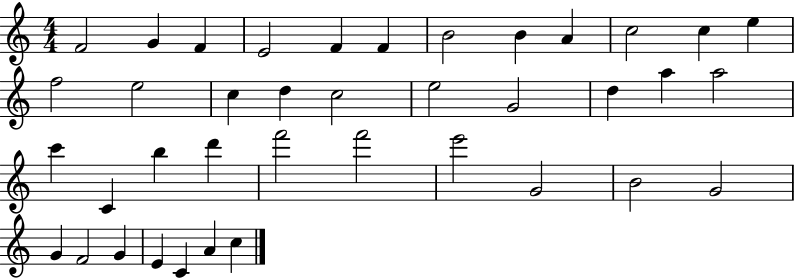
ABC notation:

X:1
T:
M:4/4
L:1/8
K:C
F4 G2 F2 | E4 F2 F2 | B4 B2 A2 | c4 c2 e2 |
f4 e4 | c2 d2 c4 | e4 G4 | d2 a2 a4 |
c'2 C2 b2 d'2 | f'4 f'4 | e'4 G4 | B4 G4 |
G2 F4 G2 | E2 C2 A2 c2 |]